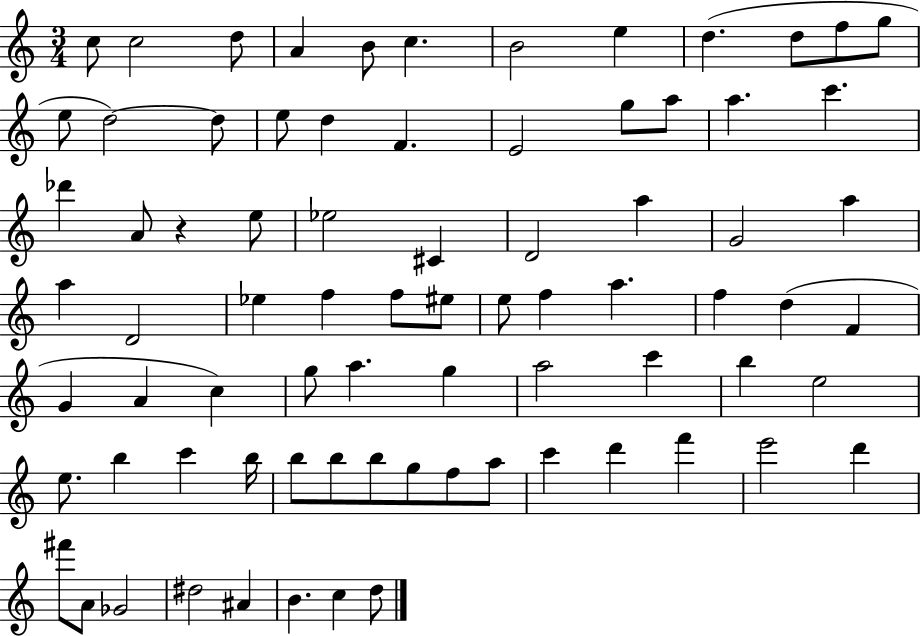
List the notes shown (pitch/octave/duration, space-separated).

C5/e C5/h D5/e A4/q B4/e C5/q. B4/h E5/q D5/q. D5/e F5/e G5/e E5/e D5/h D5/e E5/e D5/q F4/q. E4/h G5/e A5/e A5/q. C6/q. Db6/q A4/e R/q E5/e Eb5/h C#4/q D4/h A5/q G4/h A5/q A5/q D4/h Eb5/q F5/q F5/e E#5/e E5/e F5/q A5/q. F5/q D5/q F4/q G4/q A4/q C5/q G5/e A5/q. G5/q A5/h C6/q B5/q E5/h E5/e. B5/q C6/q B5/s B5/e B5/e B5/e G5/e F5/e A5/e C6/q D6/q F6/q E6/h D6/q F#6/e A4/e Gb4/h D#5/h A#4/q B4/q. C5/q D5/e